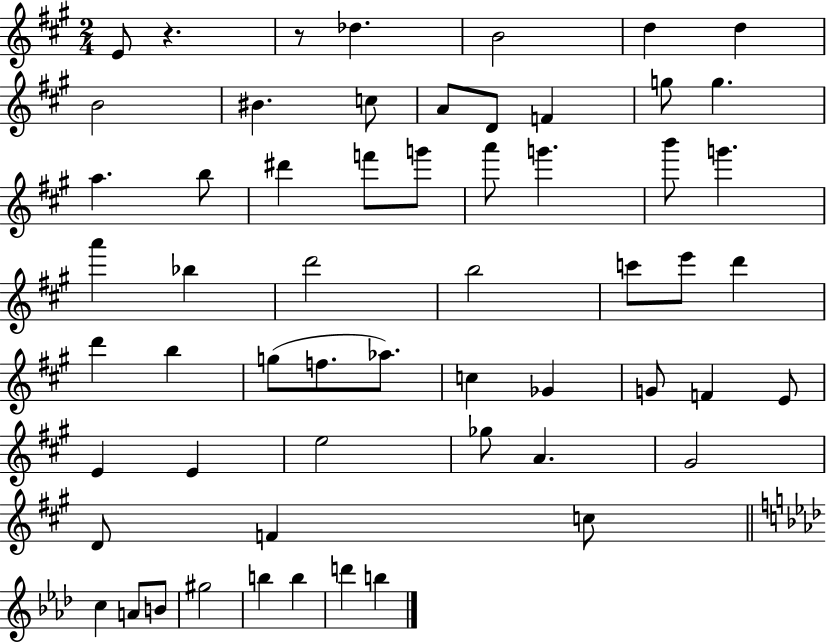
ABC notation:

X:1
T:
M:2/4
L:1/8
K:A
E z3 | z _d3 | B4 | d2 d2 |
B4 | ^B3 =c | A D =F2 | =g =g3 |
a3 b | ^d'2 =f' =g' | a' =g'3 | b' =g'3 |
a'2 _b2 | d'4 | b4 | =c' e' d'2 |
d'2 b2 | (=g =f3/2 _a3/2) | =c2 _G2 | =G =F2 E |
E2 E2 | e4 | _g A3 | G4 |
D =F2 =c ||
K:Fm
c2 =A =B | ^g4 | =b2 =b2 | =d'2 =b2 |]